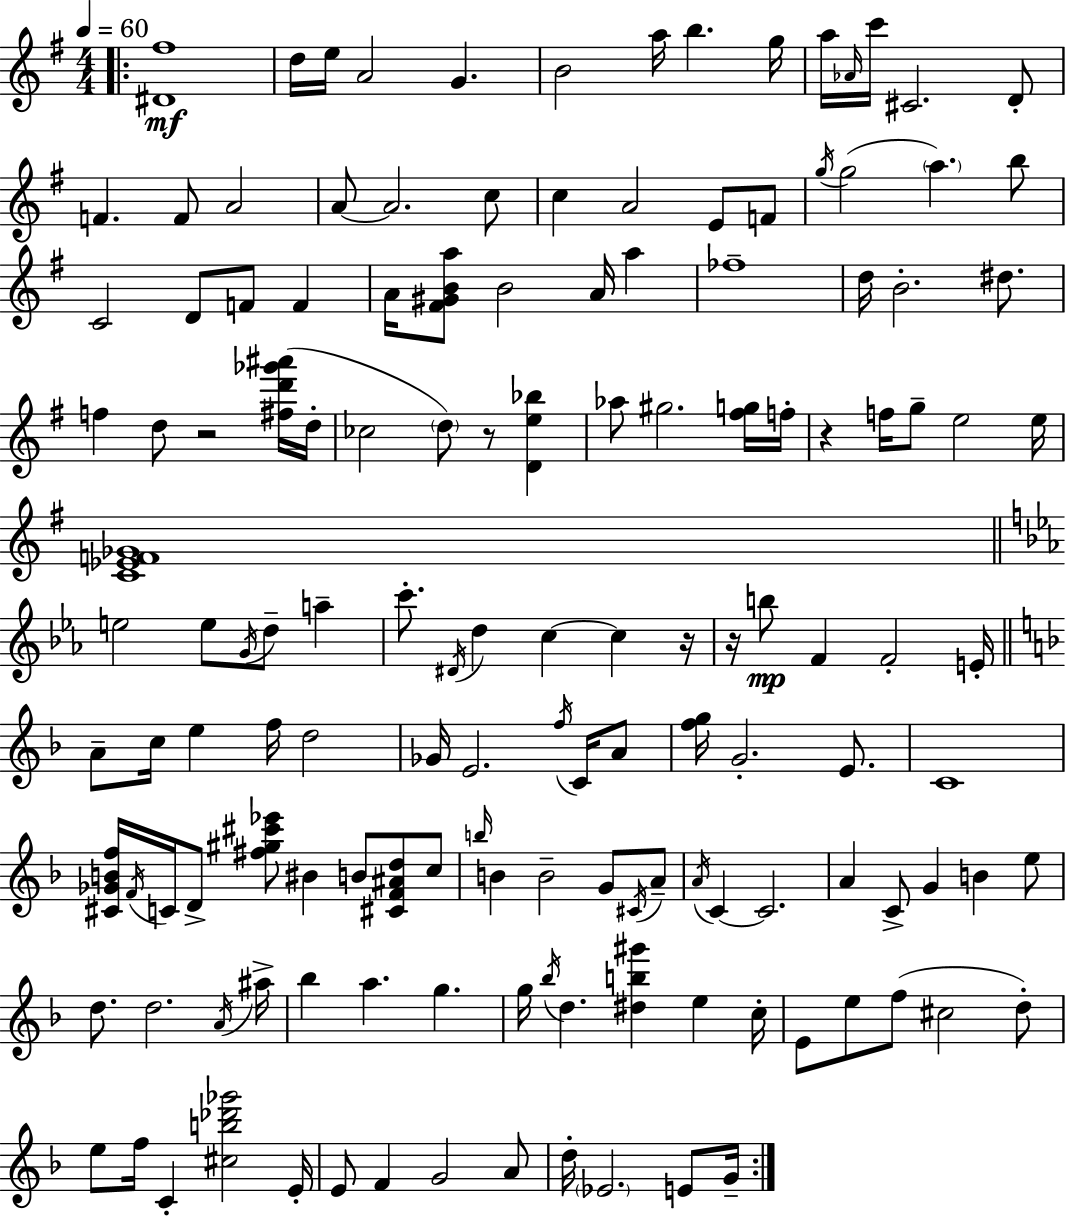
[D#4,F#5]/w D5/s E5/s A4/h G4/q. B4/h A5/s B5/q. G5/s A5/s {Ab4/s} C6/s C#4/h. D4/e F4/q. F4/e A4/h A4/e A4/h. C5/e C5/q A4/h E4/e F4/e {G5/s} G5/h A5/q. B5/e C4/h D4/e F4/e F4/q A4/s [F#4,G#4,B4,A5]/e B4/h A4/s A5/q Fb5/w D5/s B4/h. D#5/e. F5/q D5/e R/h [F#5,D6,Gb6,A#6]/s D5/s Cb5/h D5/e R/e [D4,E5,Bb5]/q Ab5/e G#5/h. [F#5,G5]/s F5/s R/q F5/s G5/e E5/h E5/s [C4,Eb4,F4,Gb4]/w E5/h E5/e {G4/s} D5/e A5/q C6/e. {D#4/s} D5/q C5/q C5/q R/s R/s B5/e F4/q F4/h E4/s A4/e C5/s E5/q F5/s D5/h Gb4/s E4/h. {F5/s} C4/s A4/e [F5,G5]/s G4/h. E4/e. C4/w [C#4,Gb4,B4,F5]/s {F4/s} C4/s D4/e [F#5,G#5,C#6,Eb6]/e B#4/q B4/e [C#4,F4,A#4,D5]/e C5/e {B5/s} B4/q B4/h G4/e {C#4/s} A4/e {A4/s} C4/q C4/h. A4/q C4/e G4/q B4/q E5/e D5/e. D5/h. {A4/s} A#5/s Bb5/q A5/q. G5/q. G5/s {Bb5/s} D5/q. [D#5,B5,G#6]/q E5/q C5/s E4/e E5/e F5/e C#5/h D5/e E5/e F5/s C4/q [C#5,B5,Db6,Gb6]/h E4/s E4/e F4/q G4/h A4/e D5/s Eb4/h. E4/e G4/s